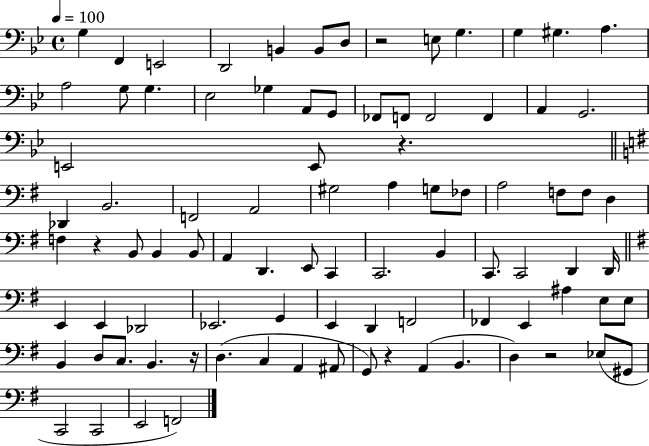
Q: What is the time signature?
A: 4/4